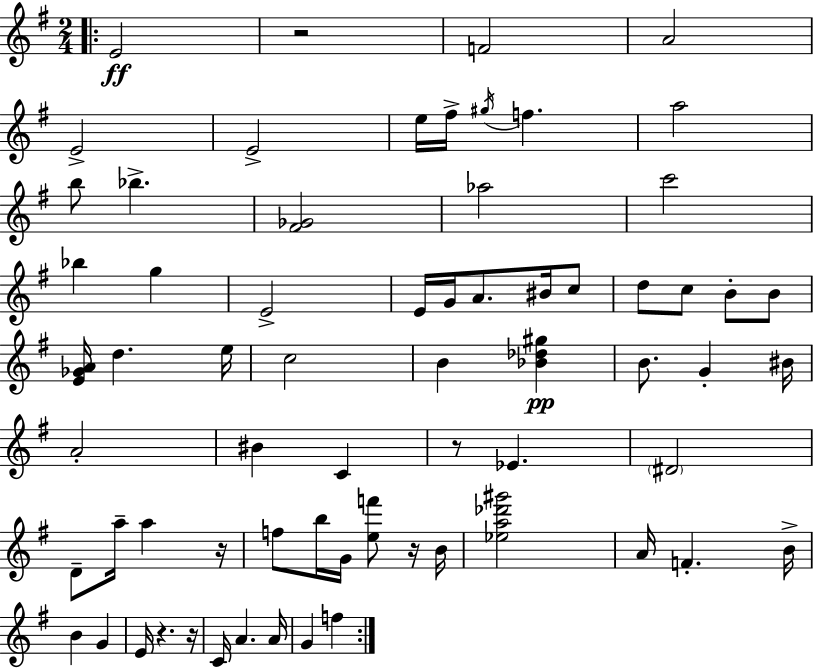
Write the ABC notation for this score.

X:1
T:
M:2/4
L:1/8
K:Em
|: !ff!E4 | z4 | =F4 | A4 |
!accent!E4 | !accent!E4 | e/2 !accent!f/2 {/^g/2} =f3 | a4 |
b !accent!_b3 | [F_G]4 | _a4 | c'4 |
_b2 g2 | !accent!E4 | E/2 G/2 A3/2 ^B/2 c | d c .B B |
[E_GA]/2 d3 e/2 | c4 | B2 !pp![_B_d^g]2 | B3/2 .G2 ^B/2 |
.A4 | ^B2 C2 | z _E3 | ^D4 |
!tenuto!D !tenuto!a/2 a2 z/2 | =f b/2 G/2 [e=f'] z/2 B/2 | [_ea_d'^g']4 | A/2 .=F3 !accent!B/2 |
B2 G2 | E/2 z3 z/2 | C/2 A3 A/2 | G2 =f2 :|